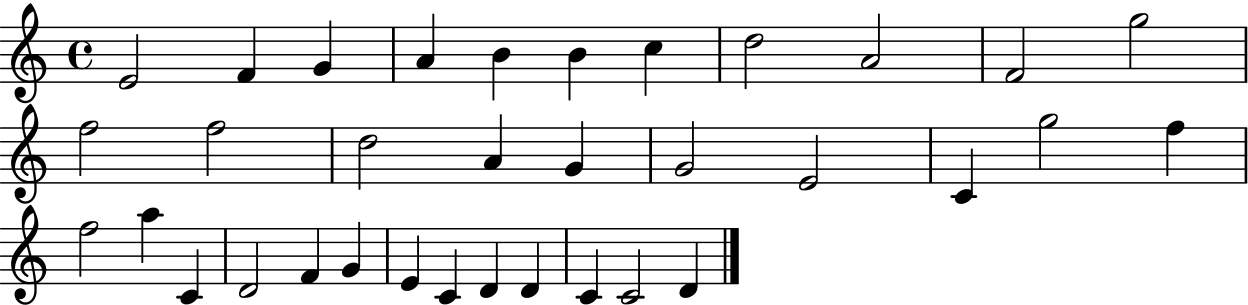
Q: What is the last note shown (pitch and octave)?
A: D4